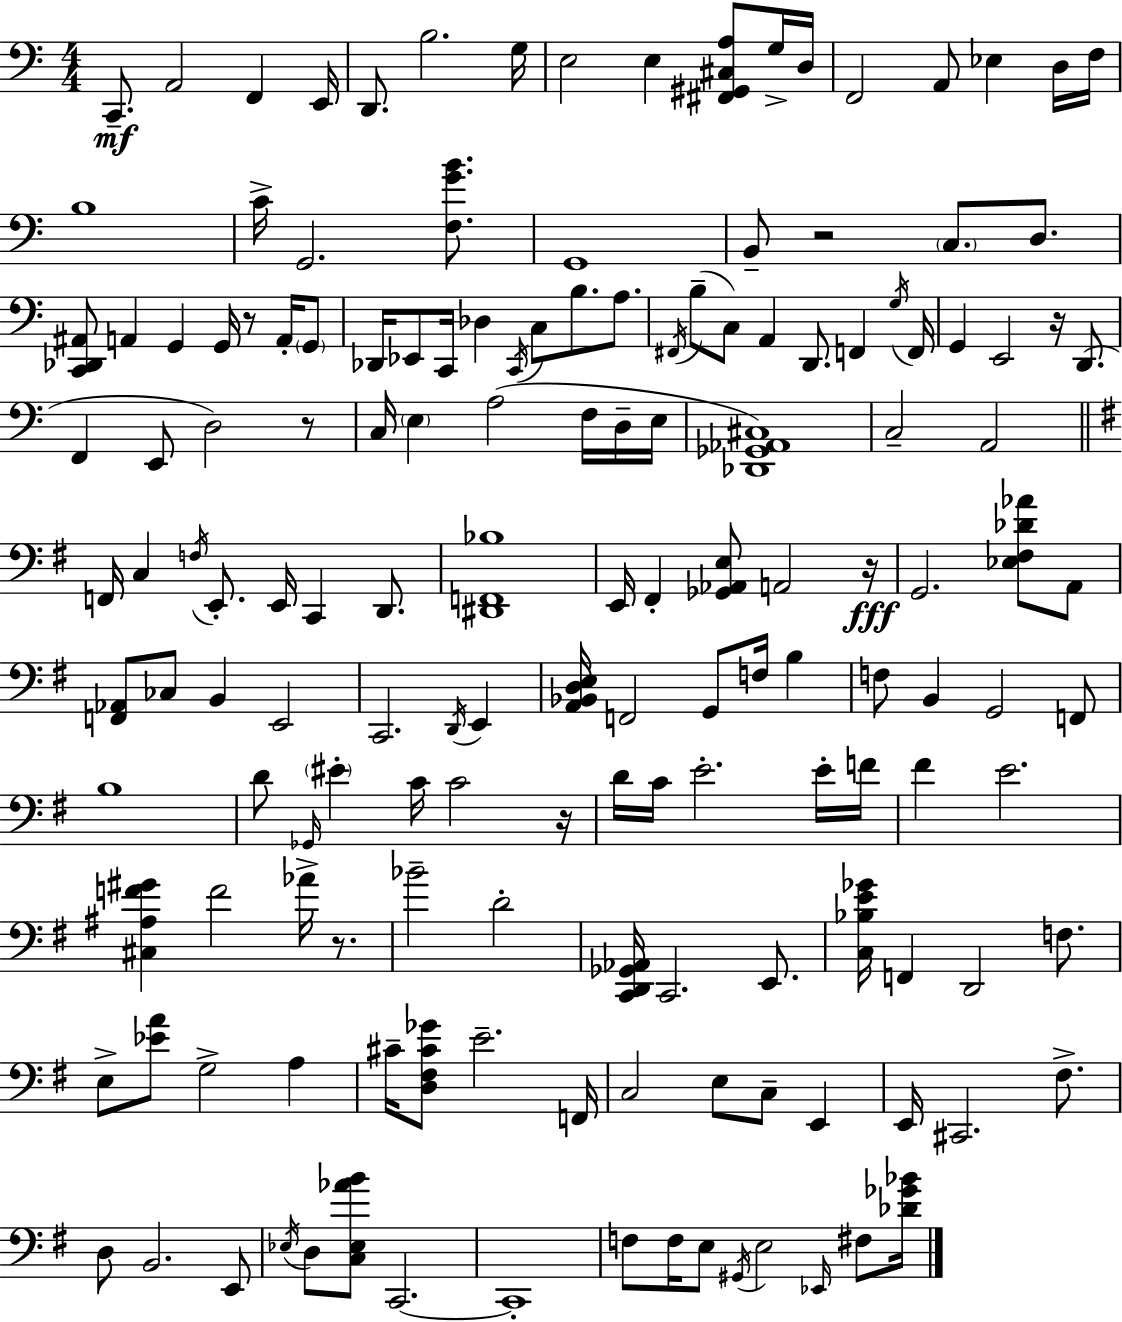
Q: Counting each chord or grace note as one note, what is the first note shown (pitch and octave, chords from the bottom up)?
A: C2